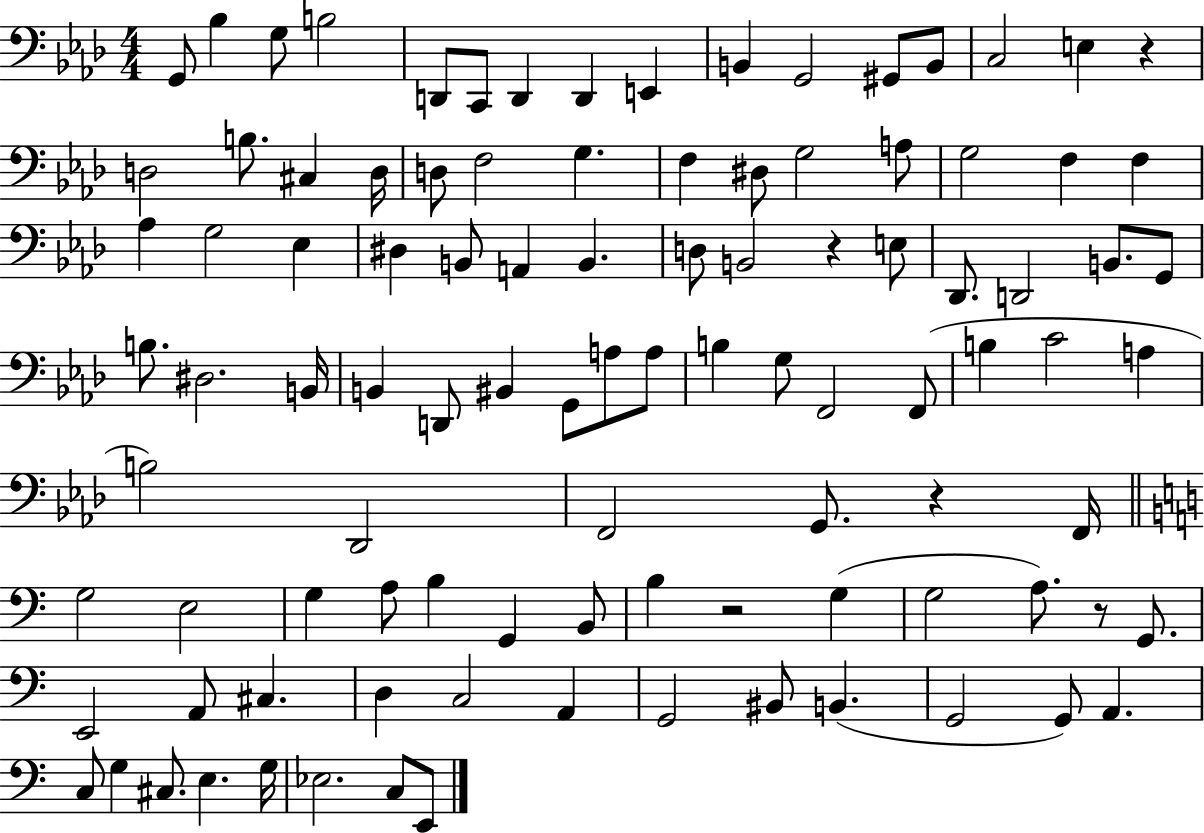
G2/e Bb3/q G3/e B3/h D2/e C2/e D2/q D2/q E2/q B2/q G2/h G#2/e B2/e C3/h E3/q R/q D3/h B3/e. C#3/q D3/s D3/e F3/h G3/q. F3/q D#3/e G3/h A3/e G3/h F3/q F3/q Ab3/q G3/h Eb3/q D#3/q B2/e A2/q B2/q. D3/e B2/h R/q E3/e Db2/e. D2/h B2/e. G2/e B3/e. D#3/h. B2/s B2/q D2/e B#2/q G2/e A3/e A3/e B3/q G3/e F2/h F2/e B3/q C4/h A3/q B3/h Db2/h F2/h G2/e. R/q F2/s G3/h E3/h G3/q A3/e B3/q G2/q B2/e B3/q R/h G3/q G3/h A3/e. R/e G2/e. E2/h A2/e C#3/q. D3/q C3/h A2/q G2/h B#2/e B2/q. G2/h G2/e A2/q. C3/e G3/q C#3/e. E3/q. G3/s Eb3/h. C3/e E2/e